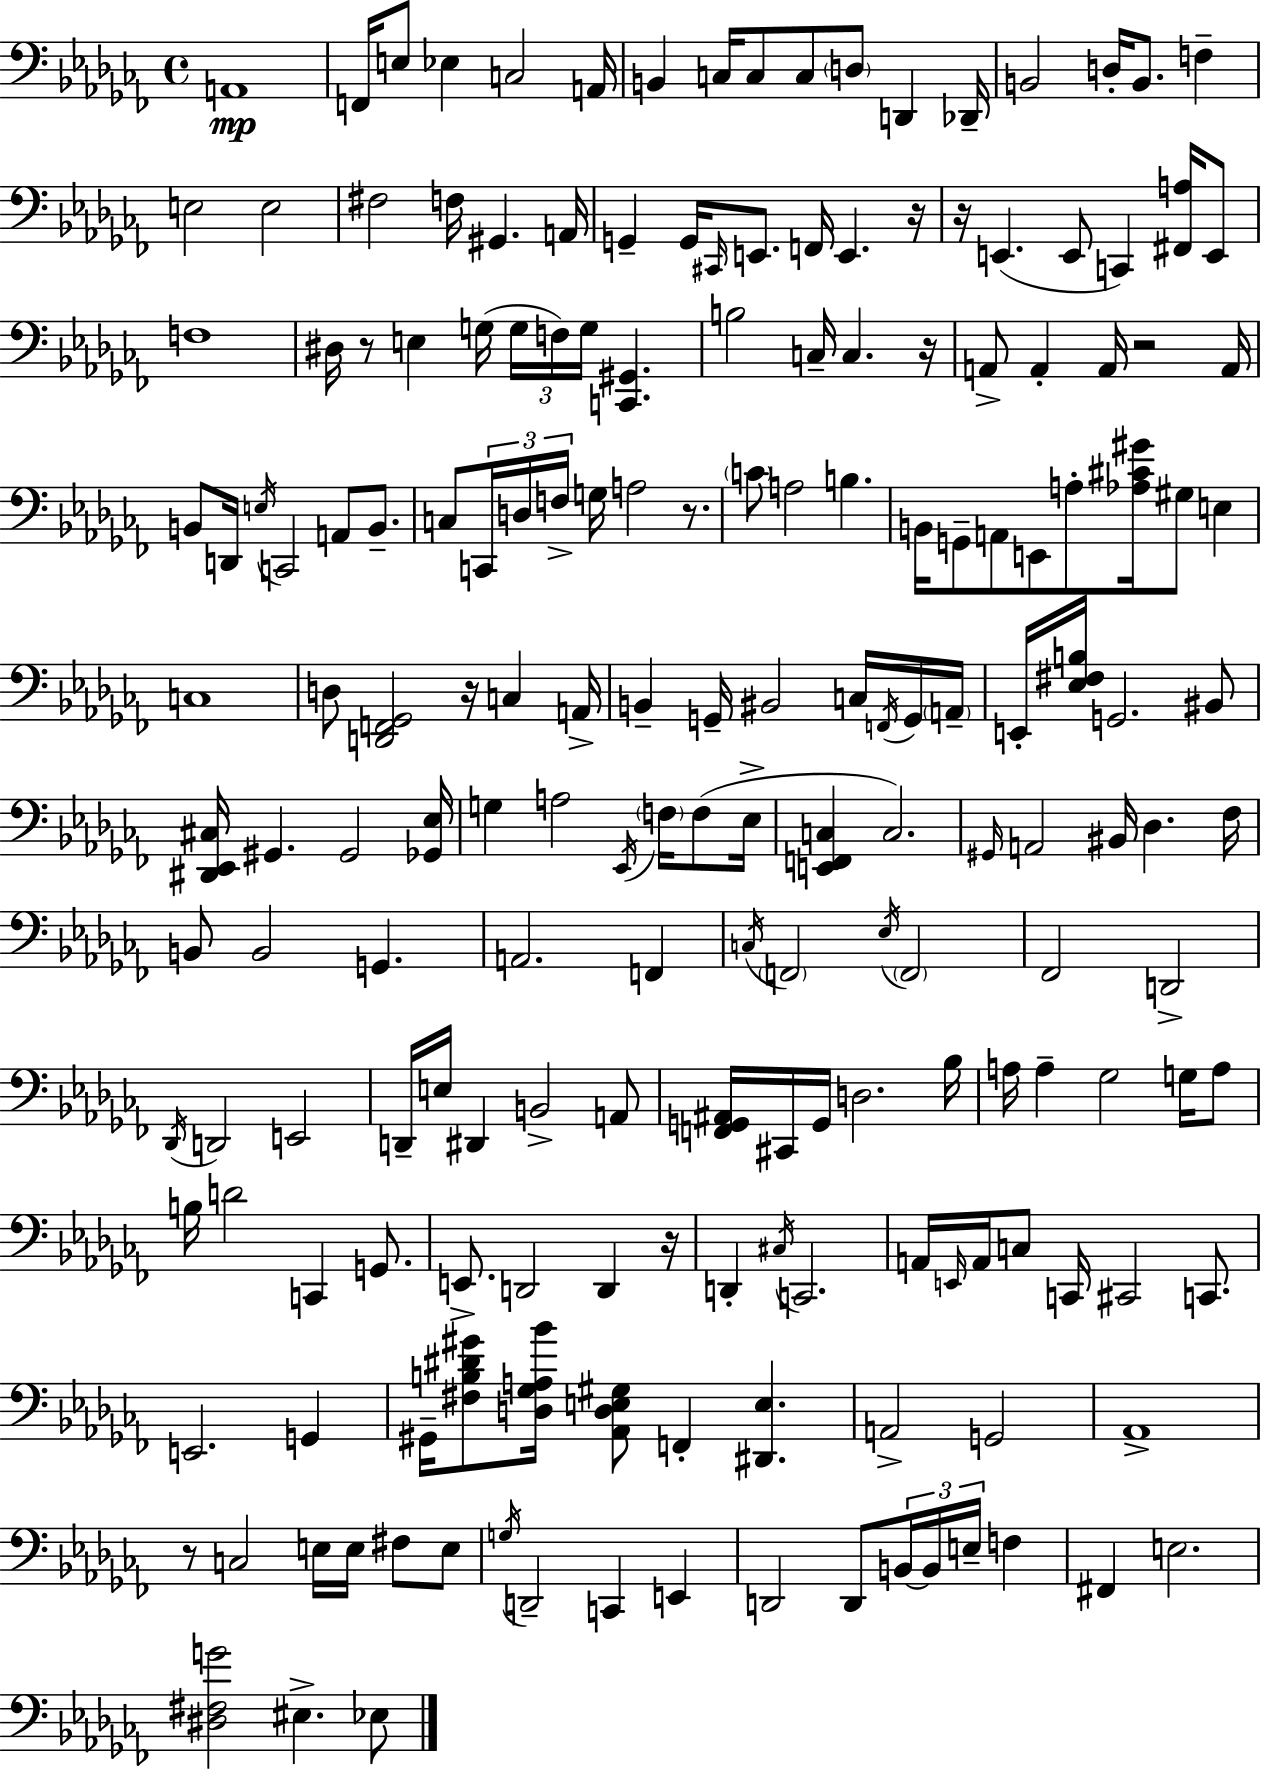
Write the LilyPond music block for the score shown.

{
  \clef bass
  \time 4/4
  \defaultTimeSignature
  \key aes \minor
  a,1\mp | f,16 e8 ees4 c2 a,16 | b,4 c16 c8 c8 \parenthesize d8 d,4 des,16-- | b,2 d16-. b,8. f4-- | \break e2 e2 | fis2 f16 gis,4. a,16 | g,4-- g,16 \grace { cis,16 } e,8. f,16 e,4. r16 | r16 e,4.( e,8 c,4) <fis, a>16 e,8 | \break f1 | dis16 r8 e4 g16( \tuplet 3/2 { g16 f16) g16 } <c, gis,>4. | b2 c16-- c4. r16 | a,8-> a,4-. a,16 r2 a,16 | \break b,8 d,16 \acciaccatura { e16 } c,2 a,8 b,8.-- | c8 \tuplet 3/2 { c,16 d16 f16-> } g16 a2 r8. | \parenthesize c'8 a2 b4. | b,16 g,8-- a,8 e,8 a8-. <aes cis' gis'>16 gis8 e4 | \break c1 | d8 <d, f, ges,>2 r16 c4 a,16-> | b,4-- g,16-- bis,2 c16 \acciaccatura { f,16 } g,16 \parenthesize a,16-- | e,16-. <ees fis b>16 g,2. bis,8 | \break <dis, ees, cis>16 gis,4. gis,2 <ges, ees>16 | g4 a2 \acciaccatura { ees,16 } \parenthesize f16 f8( ees16-> | <e, f, c>4 c2.) | \grace { gis,16 } a,2 bis,16 des4. fes16 | \break b,8 b,2 g,4. | a,2. f,4 | \acciaccatura { c16 } \parenthesize f,2 \acciaccatura { ees16 } \parenthesize f,2 | fes,2 d,2-> | \break \acciaccatura { des,16 } d,2 e,2 | d,16-- e16 dis,4 b,2-> a,8 | <f, g, ais,>16 cis,16 g,16 d2. bes16 | a16 a4-- ges2 g16 a8 | \break b16 d'2 c,4 g,8. | e,8.-> d,2 d,4 r16 | d,4-. \acciaccatura { cis16 } c,2. | a,16 \grace { e,16 } a,16 c8 c,16 cis,2 c,8. | \break e,2. g,4 | gis,16-- <fis b dis' gis'>8 <d ges a bes'>16 <aes, d e gis>8 f,4-. <dis, e>4. | a,2-> g,2 | aes,1-> | \break r8 c2 e16 e16 fis8 e8 | \acciaccatura { g16 } d,2-- c,4 e,4 | d,2 d,8 \tuplet 3/2 { b,16~ b,16 e16-- } f4 | fis,4 e2. | \break <dis fis g'>2 eis4.-> ees8 | \bar "|."
}